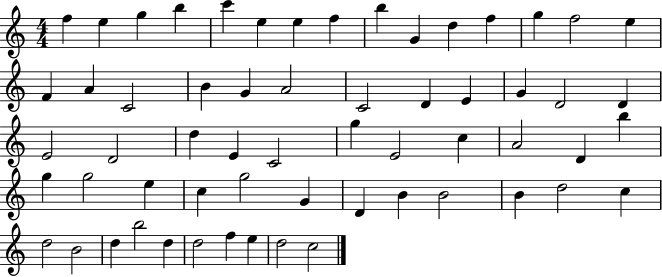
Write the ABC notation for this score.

X:1
T:
M:4/4
L:1/8
K:C
f2 e2 g2 b2 | c'2 e2 e2 f2 | b2 G2 d2 f2 | g2 f4 e2 |
F2 A2 C4 | B2 G2 A4 | C4 D2 E2 | G2 D4 D2 |
E4 D4 | d2 E2 C4 | g2 E4 c2 | A4 D2 b2 |
g2 g4 e2 | c2 g4 G2 | D2 B2 B4 | B2 d4 c2 |
d4 B4 | d2 b4 d2 | d4 f2 e2 | d4 c4 |]